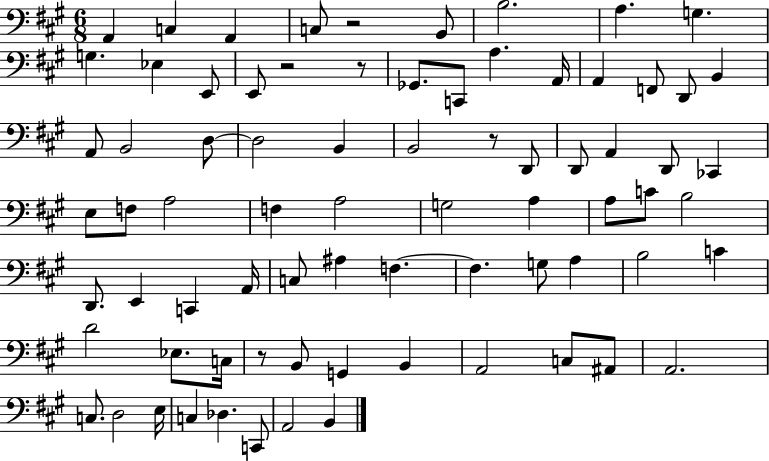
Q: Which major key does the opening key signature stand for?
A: A major